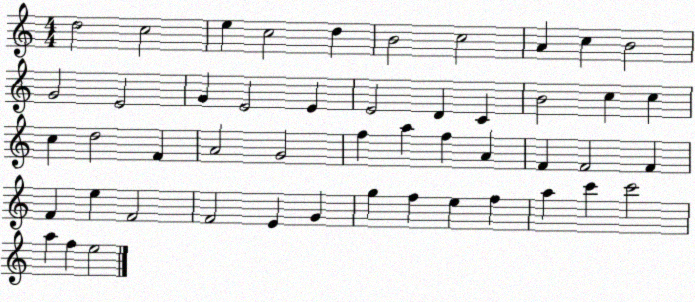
X:1
T:
M:4/4
L:1/8
K:C
d4 c4 | e2 c4 d2 | B4 c4 | A2 c2 B4 |
G4 E4 | G2 E4 E2 | E4 D2 C2 | B4 c2 c2 |
c2 d4 F2 | A4 G4 | f2 a2 f2 A2 | F2 F4 F2 |
F2 e2 F4 | F4 E2 G2 | g2 f2 e2 f2 | a2 c'2 c'4 |
a2 f2 e4 |]